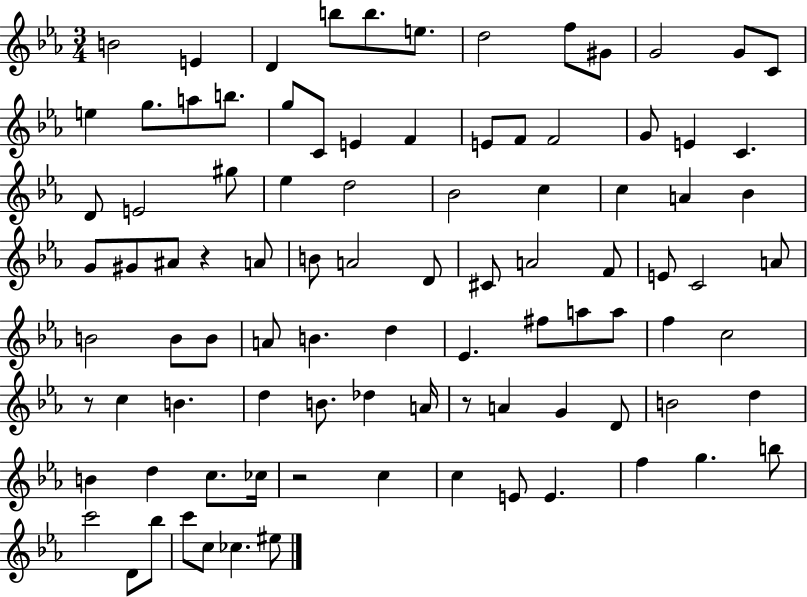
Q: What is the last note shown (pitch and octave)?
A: E#5